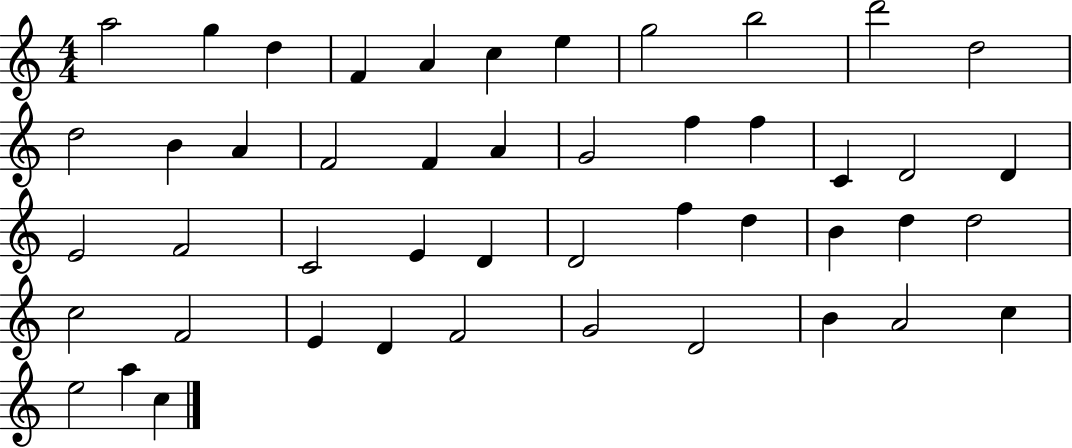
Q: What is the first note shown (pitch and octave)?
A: A5